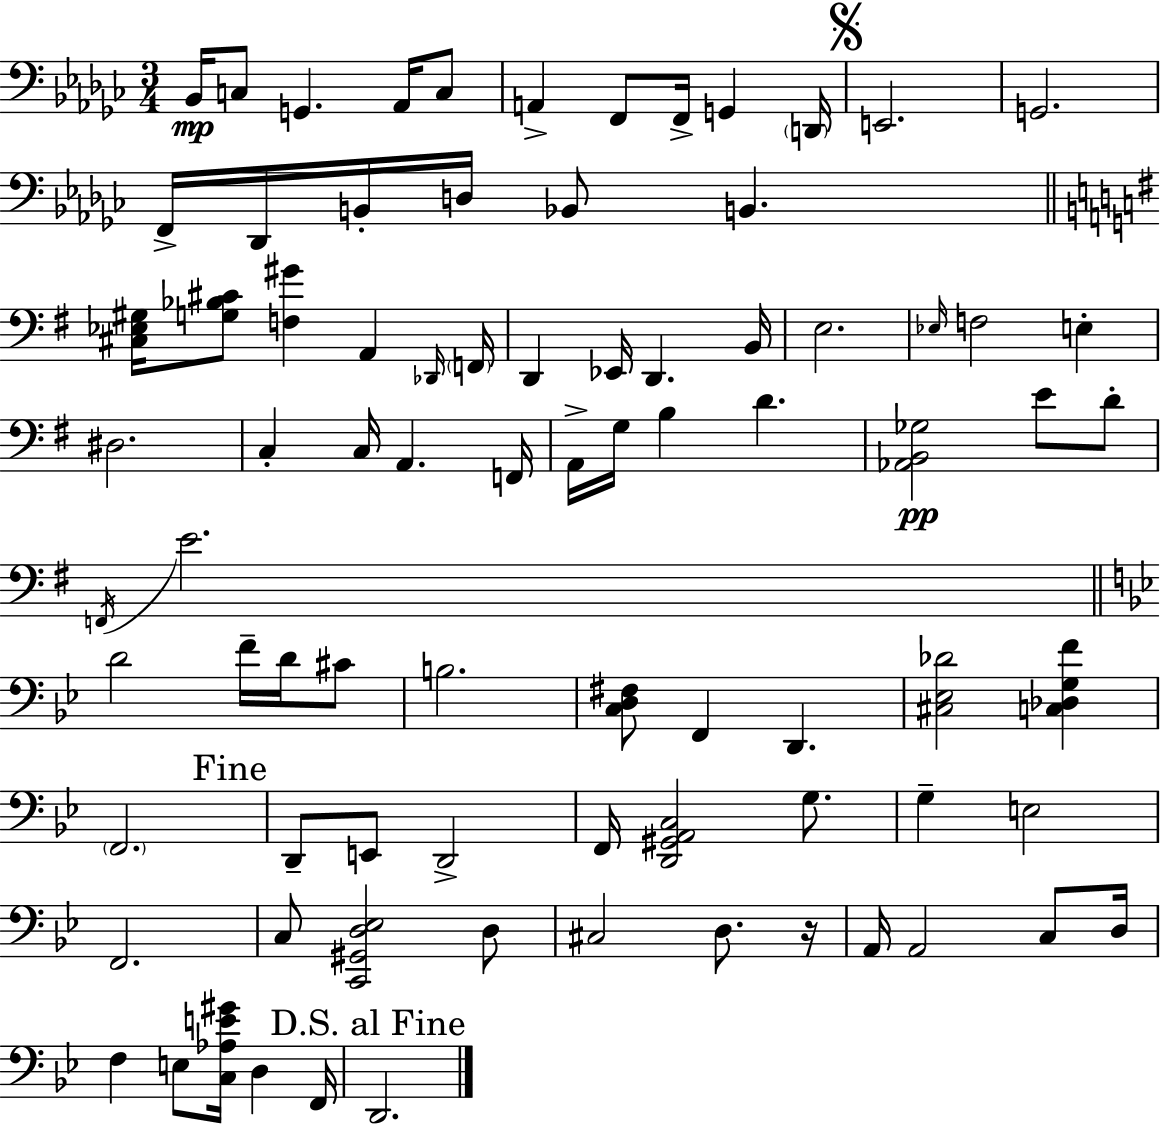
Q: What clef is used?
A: bass